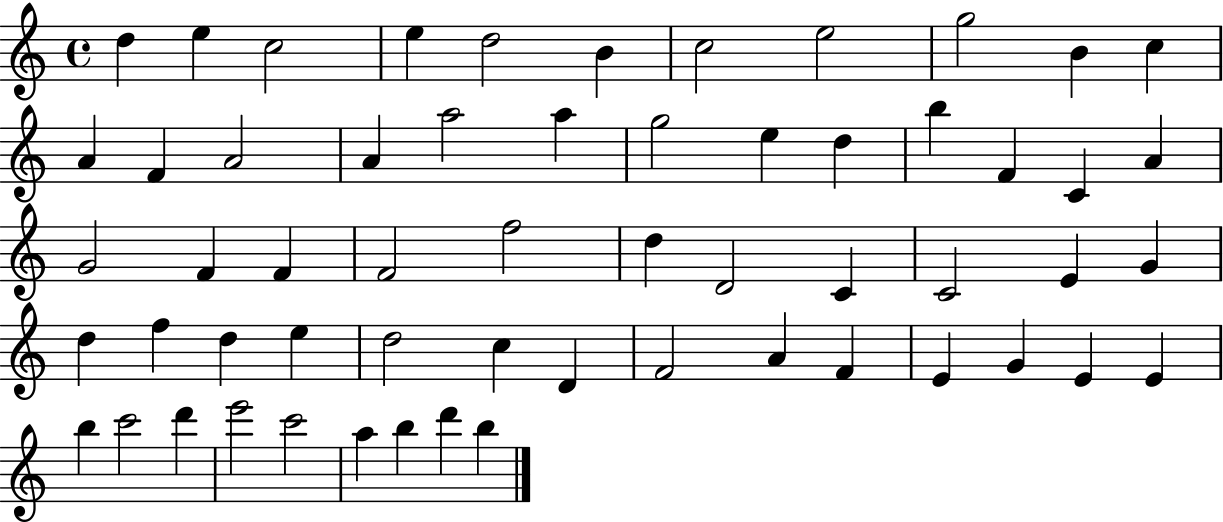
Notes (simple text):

D5/q E5/q C5/h E5/q D5/h B4/q C5/h E5/h G5/h B4/q C5/q A4/q F4/q A4/h A4/q A5/h A5/q G5/h E5/q D5/q B5/q F4/q C4/q A4/q G4/h F4/q F4/q F4/h F5/h D5/q D4/h C4/q C4/h E4/q G4/q D5/q F5/q D5/q E5/q D5/h C5/q D4/q F4/h A4/q F4/q E4/q G4/q E4/q E4/q B5/q C6/h D6/q E6/h C6/h A5/q B5/q D6/q B5/q